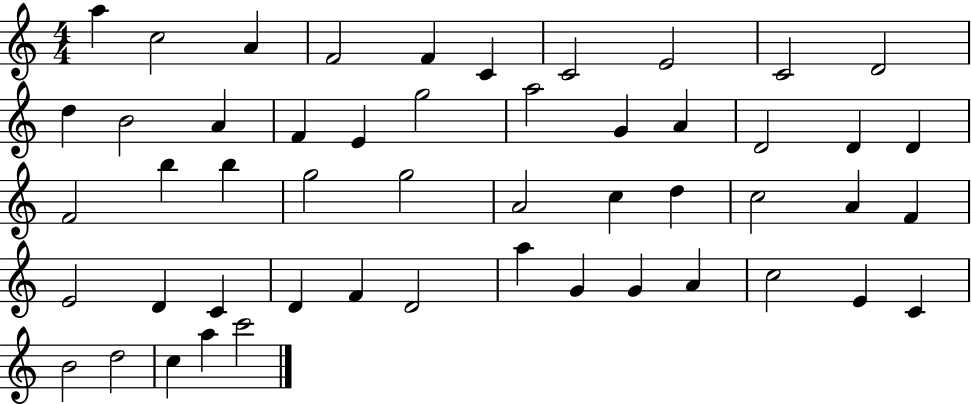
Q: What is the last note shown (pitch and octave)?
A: C6